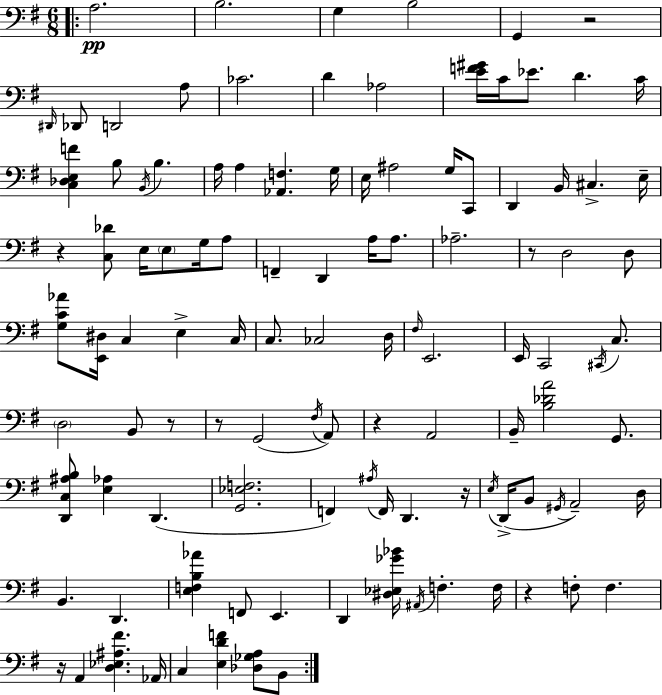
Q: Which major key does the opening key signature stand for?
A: G major